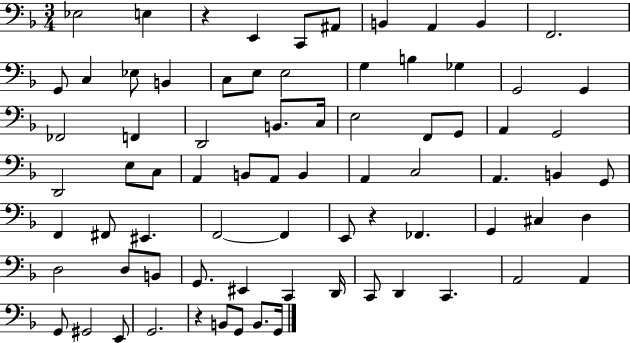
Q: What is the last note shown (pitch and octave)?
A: G2